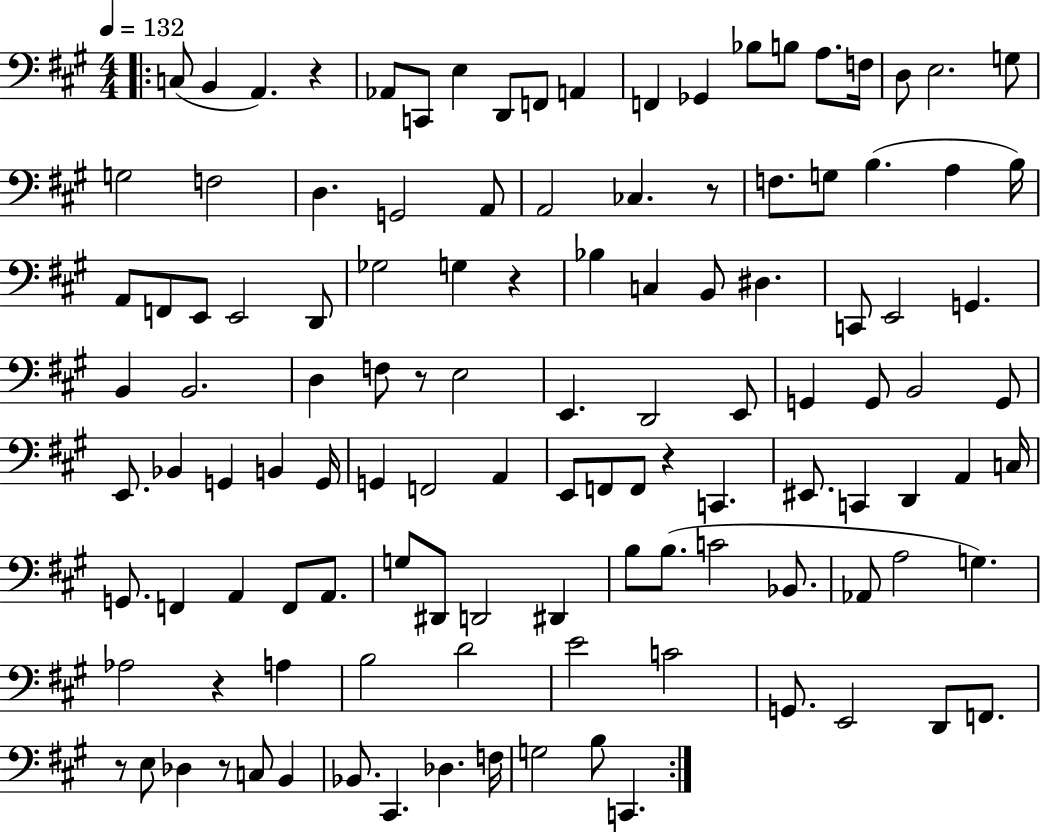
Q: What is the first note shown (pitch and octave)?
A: C3